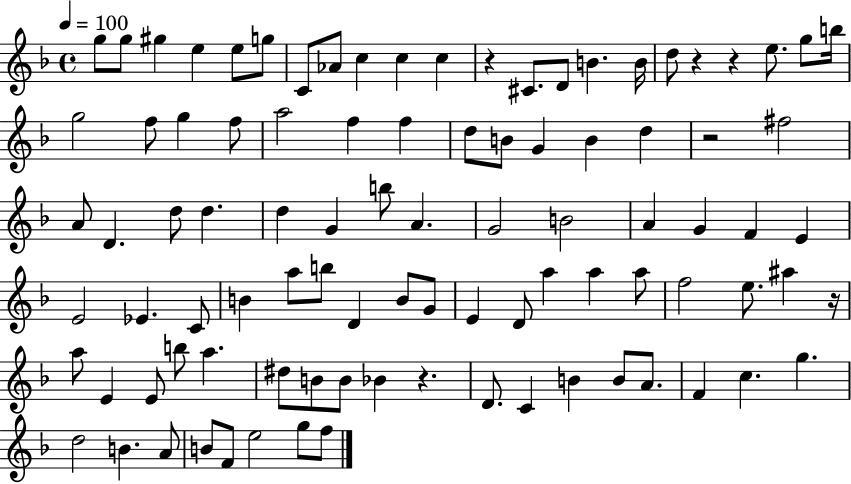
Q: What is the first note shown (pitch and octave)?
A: G5